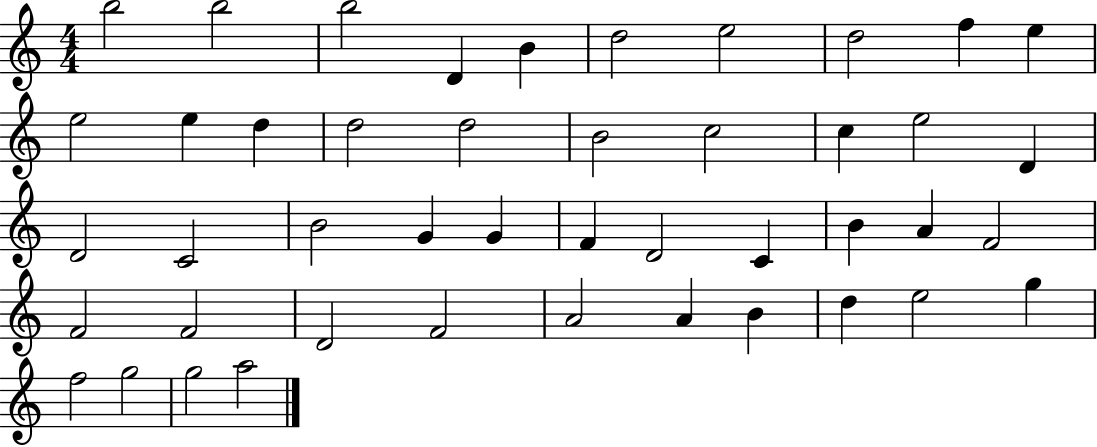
X:1
T:
M:4/4
L:1/8
K:C
b4 b4 | b4 D2 B2 | d4 e4 | d4 f2 e2 |
e4 e2 d2 | d4 d4 | B4 c4 | c2 e4 D2 |
D4 C4 | B4 G2 G2 | F2 D4 C2 | B2 A2 F4 |
F4 F4 | D4 F4 | A4 A2 B2 | d2 e4 g2 |
f4 g4 | g4 a4 |]